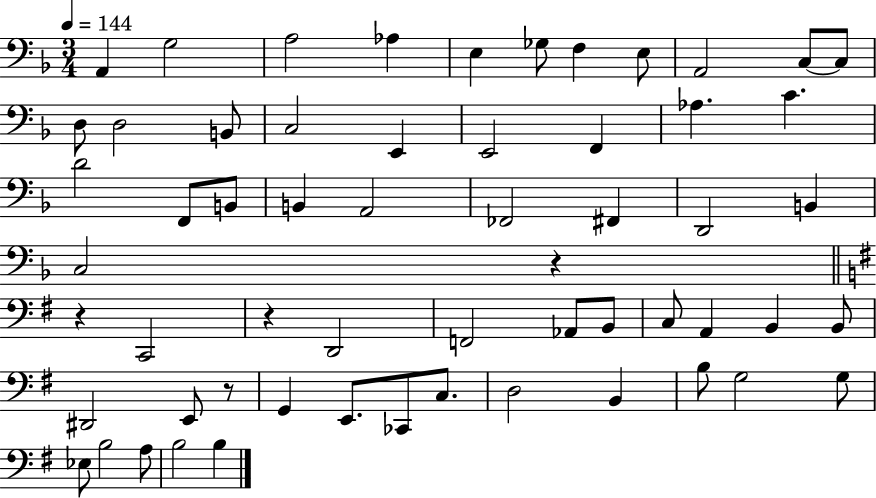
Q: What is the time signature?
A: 3/4